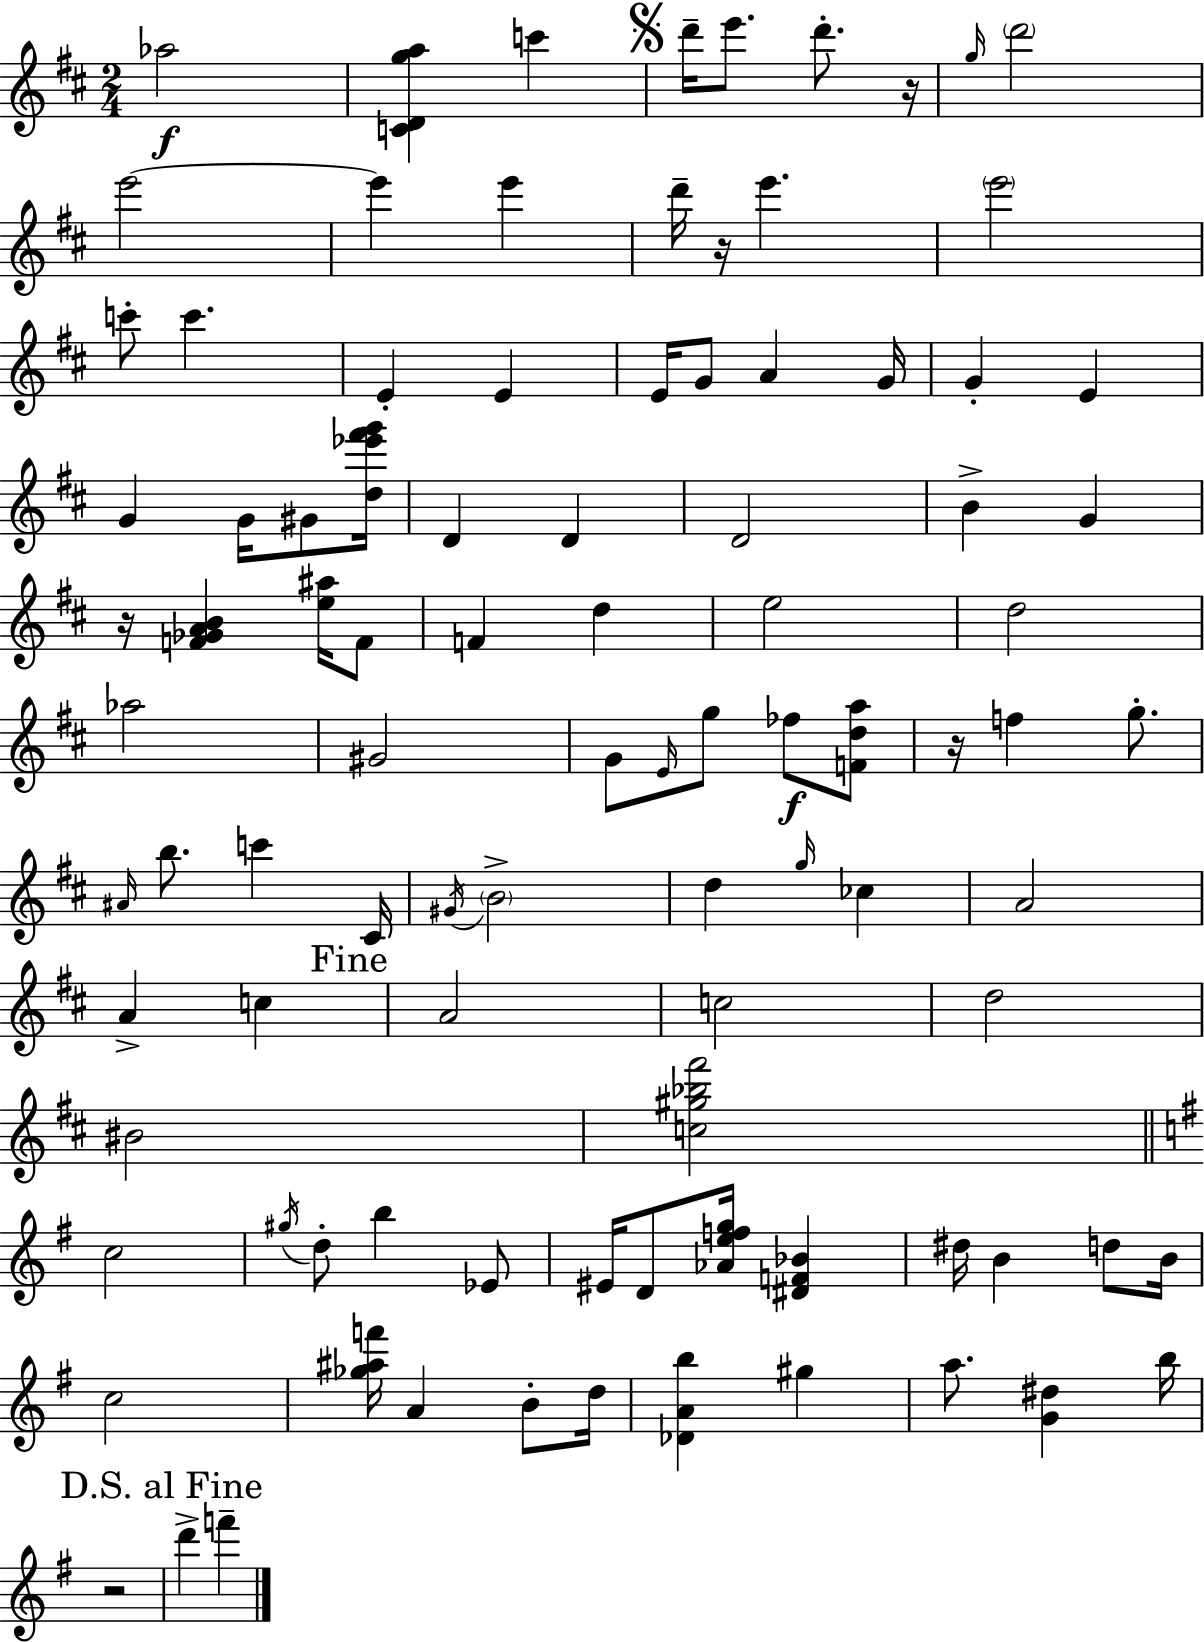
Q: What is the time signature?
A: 2/4